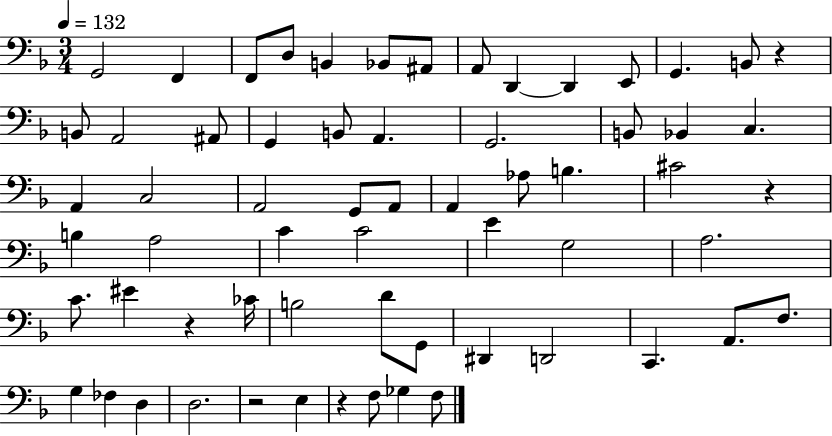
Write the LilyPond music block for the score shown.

{
  \clef bass
  \numericTimeSignature
  \time 3/4
  \key f \major
  \tempo 4 = 132
  g,2 f,4 | f,8 d8 b,4 bes,8 ais,8 | a,8 d,4~ d,4 e,8 | g,4. b,8 r4 | \break b,8 a,2 ais,8 | g,4 b,8 a,4. | g,2. | b,8 bes,4 c4. | \break a,4 c2 | a,2 g,8 a,8 | a,4 aes8 b4. | cis'2 r4 | \break b4 a2 | c'4 c'2 | e'4 g2 | a2. | \break c'8. eis'4 r4 ces'16 | b2 d'8 g,8 | dis,4 d,2 | c,4. a,8. f8. | \break g4 fes4 d4 | d2. | r2 e4 | r4 f8 ges4 f8 | \break \bar "|."
}